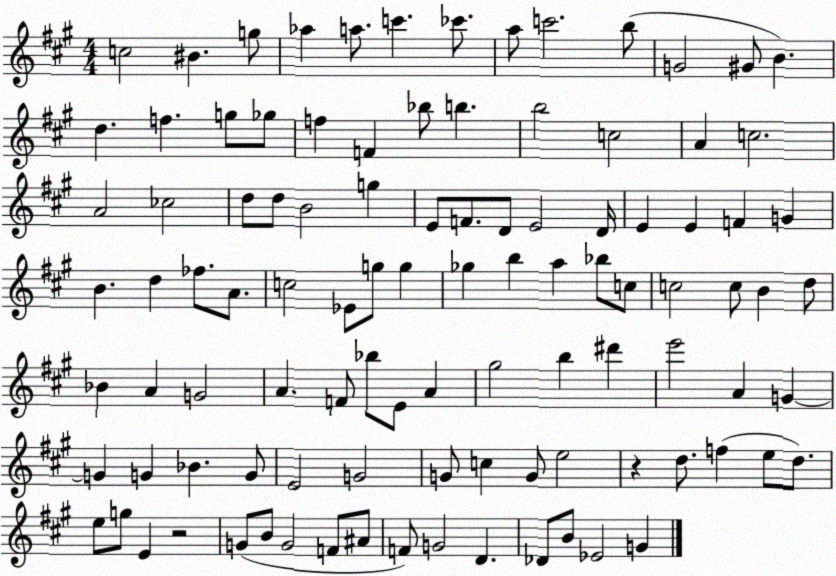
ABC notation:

X:1
T:
M:4/4
L:1/8
K:A
=c4 ^B3 =g | _a2 =a3/2 =c'3 _c'3/2 | a =c'6 (b | =G4 ^G B3) |
d3 =f3 =g _g | =f2 =F2 _b =b3 | b4 =c4 | A2 =c6 |
A4 _c4 | d d B4 =g2 | E =F3/2 D E4 D/2 | E2 E2 =F2 =G2 |
B3 d2 _f3/2 A3/2 | =c4 _E =g =g2 | _g2 b2 a2 _b =c | =c4 =c B2 d |
_B2 A2 =G4 | A3 =F _b E A2 | g4 b2 ^d'2 | e'4 A2 =G2- |
=G2 =G2 _B3 =G | E4 =G4 | =G =c2 =G e4 | z2 d3/2 (=f2 e d3/2) |
e =g E2 z4 | (=G B =G4 =F ^A | =F) =G4 D3 | _D B _E4 =G2 |]